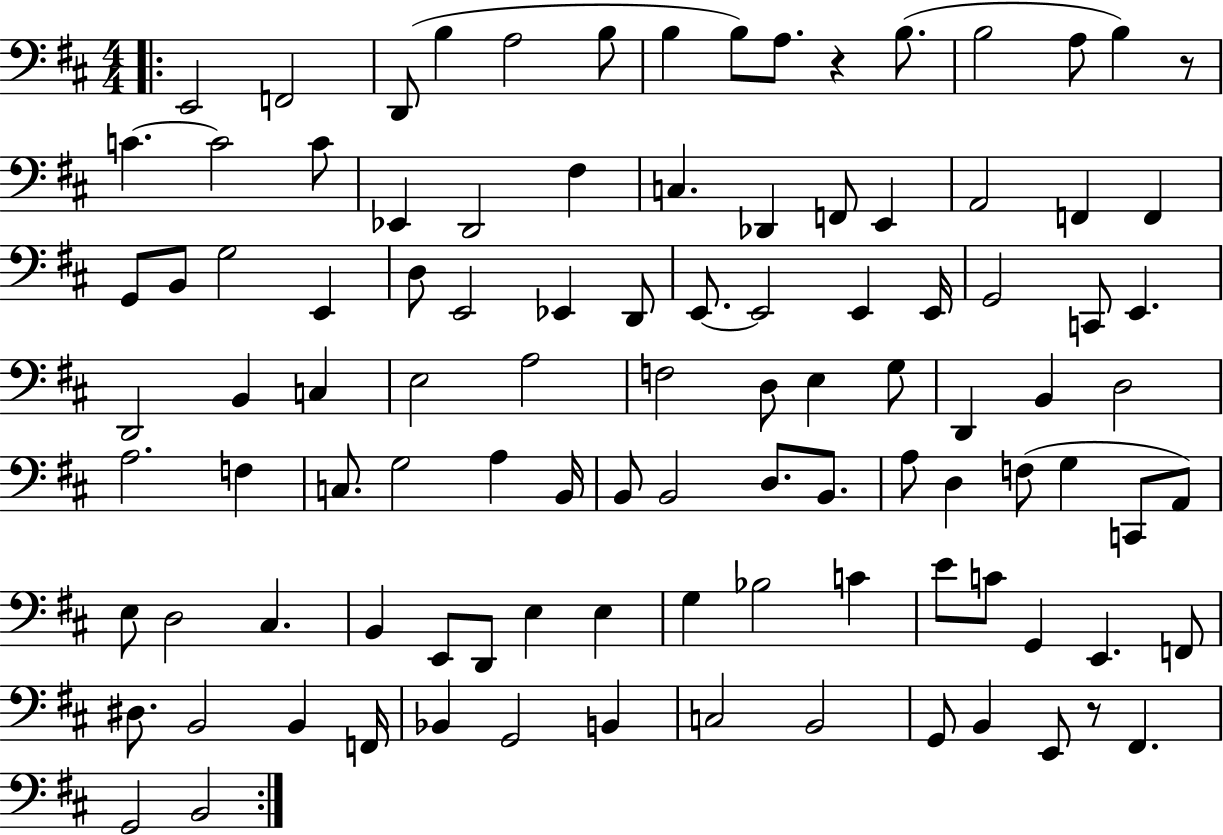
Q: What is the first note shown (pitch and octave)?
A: E2